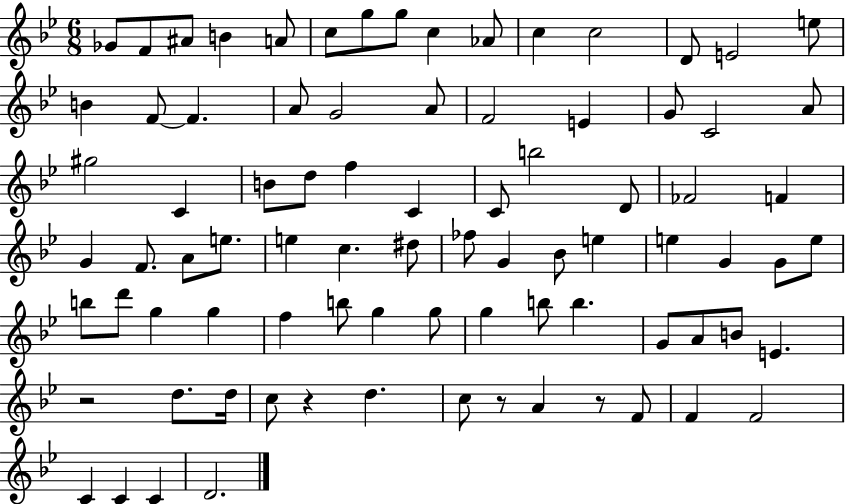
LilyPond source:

{
  \clef treble
  \numericTimeSignature
  \time 6/8
  \key bes \major
  ges'8 f'8 ais'8 b'4 a'8 | c''8 g''8 g''8 c''4 aes'8 | c''4 c''2 | d'8 e'2 e''8 | \break b'4 f'8~ f'4. | a'8 g'2 a'8 | f'2 e'4 | g'8 c'2 a'8 | \break gis''2 c'4 | b'8 d''8 f''4 c'4 | c'8 b''2 d'8 | fes'2 f'4 | \break g'4 f'8. a'8 e''8. | e''4 c''4. dis''8 | fes''8 g'4 bes'8 e''4 | e''4 g'4 g'8 e''8 | \break b''8 d'''8 g''4 g''4 | f''4 b''8 g''4 g''8 | g''4 b''8 b''4. | g'8 a'8 b'8 e'4. | \break r2 d''8. d''16 | c''8 r4 d''4. | c''8 r8 a'4 r8 f'8 | f'4 f'2 | \break c'4 c'4 c'4 | d'2. | \bar "|."
}